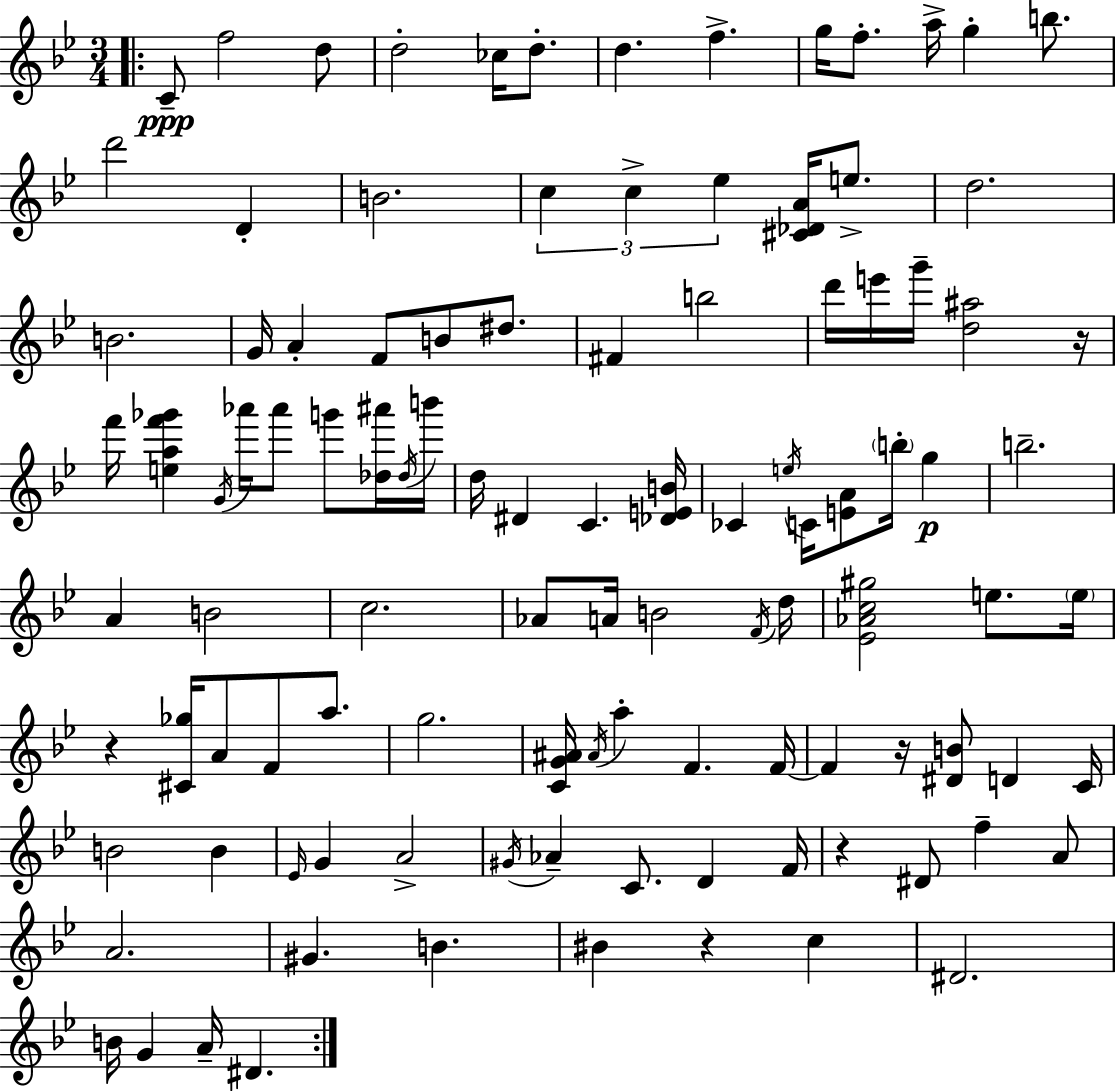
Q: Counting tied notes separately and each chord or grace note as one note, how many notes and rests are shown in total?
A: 107